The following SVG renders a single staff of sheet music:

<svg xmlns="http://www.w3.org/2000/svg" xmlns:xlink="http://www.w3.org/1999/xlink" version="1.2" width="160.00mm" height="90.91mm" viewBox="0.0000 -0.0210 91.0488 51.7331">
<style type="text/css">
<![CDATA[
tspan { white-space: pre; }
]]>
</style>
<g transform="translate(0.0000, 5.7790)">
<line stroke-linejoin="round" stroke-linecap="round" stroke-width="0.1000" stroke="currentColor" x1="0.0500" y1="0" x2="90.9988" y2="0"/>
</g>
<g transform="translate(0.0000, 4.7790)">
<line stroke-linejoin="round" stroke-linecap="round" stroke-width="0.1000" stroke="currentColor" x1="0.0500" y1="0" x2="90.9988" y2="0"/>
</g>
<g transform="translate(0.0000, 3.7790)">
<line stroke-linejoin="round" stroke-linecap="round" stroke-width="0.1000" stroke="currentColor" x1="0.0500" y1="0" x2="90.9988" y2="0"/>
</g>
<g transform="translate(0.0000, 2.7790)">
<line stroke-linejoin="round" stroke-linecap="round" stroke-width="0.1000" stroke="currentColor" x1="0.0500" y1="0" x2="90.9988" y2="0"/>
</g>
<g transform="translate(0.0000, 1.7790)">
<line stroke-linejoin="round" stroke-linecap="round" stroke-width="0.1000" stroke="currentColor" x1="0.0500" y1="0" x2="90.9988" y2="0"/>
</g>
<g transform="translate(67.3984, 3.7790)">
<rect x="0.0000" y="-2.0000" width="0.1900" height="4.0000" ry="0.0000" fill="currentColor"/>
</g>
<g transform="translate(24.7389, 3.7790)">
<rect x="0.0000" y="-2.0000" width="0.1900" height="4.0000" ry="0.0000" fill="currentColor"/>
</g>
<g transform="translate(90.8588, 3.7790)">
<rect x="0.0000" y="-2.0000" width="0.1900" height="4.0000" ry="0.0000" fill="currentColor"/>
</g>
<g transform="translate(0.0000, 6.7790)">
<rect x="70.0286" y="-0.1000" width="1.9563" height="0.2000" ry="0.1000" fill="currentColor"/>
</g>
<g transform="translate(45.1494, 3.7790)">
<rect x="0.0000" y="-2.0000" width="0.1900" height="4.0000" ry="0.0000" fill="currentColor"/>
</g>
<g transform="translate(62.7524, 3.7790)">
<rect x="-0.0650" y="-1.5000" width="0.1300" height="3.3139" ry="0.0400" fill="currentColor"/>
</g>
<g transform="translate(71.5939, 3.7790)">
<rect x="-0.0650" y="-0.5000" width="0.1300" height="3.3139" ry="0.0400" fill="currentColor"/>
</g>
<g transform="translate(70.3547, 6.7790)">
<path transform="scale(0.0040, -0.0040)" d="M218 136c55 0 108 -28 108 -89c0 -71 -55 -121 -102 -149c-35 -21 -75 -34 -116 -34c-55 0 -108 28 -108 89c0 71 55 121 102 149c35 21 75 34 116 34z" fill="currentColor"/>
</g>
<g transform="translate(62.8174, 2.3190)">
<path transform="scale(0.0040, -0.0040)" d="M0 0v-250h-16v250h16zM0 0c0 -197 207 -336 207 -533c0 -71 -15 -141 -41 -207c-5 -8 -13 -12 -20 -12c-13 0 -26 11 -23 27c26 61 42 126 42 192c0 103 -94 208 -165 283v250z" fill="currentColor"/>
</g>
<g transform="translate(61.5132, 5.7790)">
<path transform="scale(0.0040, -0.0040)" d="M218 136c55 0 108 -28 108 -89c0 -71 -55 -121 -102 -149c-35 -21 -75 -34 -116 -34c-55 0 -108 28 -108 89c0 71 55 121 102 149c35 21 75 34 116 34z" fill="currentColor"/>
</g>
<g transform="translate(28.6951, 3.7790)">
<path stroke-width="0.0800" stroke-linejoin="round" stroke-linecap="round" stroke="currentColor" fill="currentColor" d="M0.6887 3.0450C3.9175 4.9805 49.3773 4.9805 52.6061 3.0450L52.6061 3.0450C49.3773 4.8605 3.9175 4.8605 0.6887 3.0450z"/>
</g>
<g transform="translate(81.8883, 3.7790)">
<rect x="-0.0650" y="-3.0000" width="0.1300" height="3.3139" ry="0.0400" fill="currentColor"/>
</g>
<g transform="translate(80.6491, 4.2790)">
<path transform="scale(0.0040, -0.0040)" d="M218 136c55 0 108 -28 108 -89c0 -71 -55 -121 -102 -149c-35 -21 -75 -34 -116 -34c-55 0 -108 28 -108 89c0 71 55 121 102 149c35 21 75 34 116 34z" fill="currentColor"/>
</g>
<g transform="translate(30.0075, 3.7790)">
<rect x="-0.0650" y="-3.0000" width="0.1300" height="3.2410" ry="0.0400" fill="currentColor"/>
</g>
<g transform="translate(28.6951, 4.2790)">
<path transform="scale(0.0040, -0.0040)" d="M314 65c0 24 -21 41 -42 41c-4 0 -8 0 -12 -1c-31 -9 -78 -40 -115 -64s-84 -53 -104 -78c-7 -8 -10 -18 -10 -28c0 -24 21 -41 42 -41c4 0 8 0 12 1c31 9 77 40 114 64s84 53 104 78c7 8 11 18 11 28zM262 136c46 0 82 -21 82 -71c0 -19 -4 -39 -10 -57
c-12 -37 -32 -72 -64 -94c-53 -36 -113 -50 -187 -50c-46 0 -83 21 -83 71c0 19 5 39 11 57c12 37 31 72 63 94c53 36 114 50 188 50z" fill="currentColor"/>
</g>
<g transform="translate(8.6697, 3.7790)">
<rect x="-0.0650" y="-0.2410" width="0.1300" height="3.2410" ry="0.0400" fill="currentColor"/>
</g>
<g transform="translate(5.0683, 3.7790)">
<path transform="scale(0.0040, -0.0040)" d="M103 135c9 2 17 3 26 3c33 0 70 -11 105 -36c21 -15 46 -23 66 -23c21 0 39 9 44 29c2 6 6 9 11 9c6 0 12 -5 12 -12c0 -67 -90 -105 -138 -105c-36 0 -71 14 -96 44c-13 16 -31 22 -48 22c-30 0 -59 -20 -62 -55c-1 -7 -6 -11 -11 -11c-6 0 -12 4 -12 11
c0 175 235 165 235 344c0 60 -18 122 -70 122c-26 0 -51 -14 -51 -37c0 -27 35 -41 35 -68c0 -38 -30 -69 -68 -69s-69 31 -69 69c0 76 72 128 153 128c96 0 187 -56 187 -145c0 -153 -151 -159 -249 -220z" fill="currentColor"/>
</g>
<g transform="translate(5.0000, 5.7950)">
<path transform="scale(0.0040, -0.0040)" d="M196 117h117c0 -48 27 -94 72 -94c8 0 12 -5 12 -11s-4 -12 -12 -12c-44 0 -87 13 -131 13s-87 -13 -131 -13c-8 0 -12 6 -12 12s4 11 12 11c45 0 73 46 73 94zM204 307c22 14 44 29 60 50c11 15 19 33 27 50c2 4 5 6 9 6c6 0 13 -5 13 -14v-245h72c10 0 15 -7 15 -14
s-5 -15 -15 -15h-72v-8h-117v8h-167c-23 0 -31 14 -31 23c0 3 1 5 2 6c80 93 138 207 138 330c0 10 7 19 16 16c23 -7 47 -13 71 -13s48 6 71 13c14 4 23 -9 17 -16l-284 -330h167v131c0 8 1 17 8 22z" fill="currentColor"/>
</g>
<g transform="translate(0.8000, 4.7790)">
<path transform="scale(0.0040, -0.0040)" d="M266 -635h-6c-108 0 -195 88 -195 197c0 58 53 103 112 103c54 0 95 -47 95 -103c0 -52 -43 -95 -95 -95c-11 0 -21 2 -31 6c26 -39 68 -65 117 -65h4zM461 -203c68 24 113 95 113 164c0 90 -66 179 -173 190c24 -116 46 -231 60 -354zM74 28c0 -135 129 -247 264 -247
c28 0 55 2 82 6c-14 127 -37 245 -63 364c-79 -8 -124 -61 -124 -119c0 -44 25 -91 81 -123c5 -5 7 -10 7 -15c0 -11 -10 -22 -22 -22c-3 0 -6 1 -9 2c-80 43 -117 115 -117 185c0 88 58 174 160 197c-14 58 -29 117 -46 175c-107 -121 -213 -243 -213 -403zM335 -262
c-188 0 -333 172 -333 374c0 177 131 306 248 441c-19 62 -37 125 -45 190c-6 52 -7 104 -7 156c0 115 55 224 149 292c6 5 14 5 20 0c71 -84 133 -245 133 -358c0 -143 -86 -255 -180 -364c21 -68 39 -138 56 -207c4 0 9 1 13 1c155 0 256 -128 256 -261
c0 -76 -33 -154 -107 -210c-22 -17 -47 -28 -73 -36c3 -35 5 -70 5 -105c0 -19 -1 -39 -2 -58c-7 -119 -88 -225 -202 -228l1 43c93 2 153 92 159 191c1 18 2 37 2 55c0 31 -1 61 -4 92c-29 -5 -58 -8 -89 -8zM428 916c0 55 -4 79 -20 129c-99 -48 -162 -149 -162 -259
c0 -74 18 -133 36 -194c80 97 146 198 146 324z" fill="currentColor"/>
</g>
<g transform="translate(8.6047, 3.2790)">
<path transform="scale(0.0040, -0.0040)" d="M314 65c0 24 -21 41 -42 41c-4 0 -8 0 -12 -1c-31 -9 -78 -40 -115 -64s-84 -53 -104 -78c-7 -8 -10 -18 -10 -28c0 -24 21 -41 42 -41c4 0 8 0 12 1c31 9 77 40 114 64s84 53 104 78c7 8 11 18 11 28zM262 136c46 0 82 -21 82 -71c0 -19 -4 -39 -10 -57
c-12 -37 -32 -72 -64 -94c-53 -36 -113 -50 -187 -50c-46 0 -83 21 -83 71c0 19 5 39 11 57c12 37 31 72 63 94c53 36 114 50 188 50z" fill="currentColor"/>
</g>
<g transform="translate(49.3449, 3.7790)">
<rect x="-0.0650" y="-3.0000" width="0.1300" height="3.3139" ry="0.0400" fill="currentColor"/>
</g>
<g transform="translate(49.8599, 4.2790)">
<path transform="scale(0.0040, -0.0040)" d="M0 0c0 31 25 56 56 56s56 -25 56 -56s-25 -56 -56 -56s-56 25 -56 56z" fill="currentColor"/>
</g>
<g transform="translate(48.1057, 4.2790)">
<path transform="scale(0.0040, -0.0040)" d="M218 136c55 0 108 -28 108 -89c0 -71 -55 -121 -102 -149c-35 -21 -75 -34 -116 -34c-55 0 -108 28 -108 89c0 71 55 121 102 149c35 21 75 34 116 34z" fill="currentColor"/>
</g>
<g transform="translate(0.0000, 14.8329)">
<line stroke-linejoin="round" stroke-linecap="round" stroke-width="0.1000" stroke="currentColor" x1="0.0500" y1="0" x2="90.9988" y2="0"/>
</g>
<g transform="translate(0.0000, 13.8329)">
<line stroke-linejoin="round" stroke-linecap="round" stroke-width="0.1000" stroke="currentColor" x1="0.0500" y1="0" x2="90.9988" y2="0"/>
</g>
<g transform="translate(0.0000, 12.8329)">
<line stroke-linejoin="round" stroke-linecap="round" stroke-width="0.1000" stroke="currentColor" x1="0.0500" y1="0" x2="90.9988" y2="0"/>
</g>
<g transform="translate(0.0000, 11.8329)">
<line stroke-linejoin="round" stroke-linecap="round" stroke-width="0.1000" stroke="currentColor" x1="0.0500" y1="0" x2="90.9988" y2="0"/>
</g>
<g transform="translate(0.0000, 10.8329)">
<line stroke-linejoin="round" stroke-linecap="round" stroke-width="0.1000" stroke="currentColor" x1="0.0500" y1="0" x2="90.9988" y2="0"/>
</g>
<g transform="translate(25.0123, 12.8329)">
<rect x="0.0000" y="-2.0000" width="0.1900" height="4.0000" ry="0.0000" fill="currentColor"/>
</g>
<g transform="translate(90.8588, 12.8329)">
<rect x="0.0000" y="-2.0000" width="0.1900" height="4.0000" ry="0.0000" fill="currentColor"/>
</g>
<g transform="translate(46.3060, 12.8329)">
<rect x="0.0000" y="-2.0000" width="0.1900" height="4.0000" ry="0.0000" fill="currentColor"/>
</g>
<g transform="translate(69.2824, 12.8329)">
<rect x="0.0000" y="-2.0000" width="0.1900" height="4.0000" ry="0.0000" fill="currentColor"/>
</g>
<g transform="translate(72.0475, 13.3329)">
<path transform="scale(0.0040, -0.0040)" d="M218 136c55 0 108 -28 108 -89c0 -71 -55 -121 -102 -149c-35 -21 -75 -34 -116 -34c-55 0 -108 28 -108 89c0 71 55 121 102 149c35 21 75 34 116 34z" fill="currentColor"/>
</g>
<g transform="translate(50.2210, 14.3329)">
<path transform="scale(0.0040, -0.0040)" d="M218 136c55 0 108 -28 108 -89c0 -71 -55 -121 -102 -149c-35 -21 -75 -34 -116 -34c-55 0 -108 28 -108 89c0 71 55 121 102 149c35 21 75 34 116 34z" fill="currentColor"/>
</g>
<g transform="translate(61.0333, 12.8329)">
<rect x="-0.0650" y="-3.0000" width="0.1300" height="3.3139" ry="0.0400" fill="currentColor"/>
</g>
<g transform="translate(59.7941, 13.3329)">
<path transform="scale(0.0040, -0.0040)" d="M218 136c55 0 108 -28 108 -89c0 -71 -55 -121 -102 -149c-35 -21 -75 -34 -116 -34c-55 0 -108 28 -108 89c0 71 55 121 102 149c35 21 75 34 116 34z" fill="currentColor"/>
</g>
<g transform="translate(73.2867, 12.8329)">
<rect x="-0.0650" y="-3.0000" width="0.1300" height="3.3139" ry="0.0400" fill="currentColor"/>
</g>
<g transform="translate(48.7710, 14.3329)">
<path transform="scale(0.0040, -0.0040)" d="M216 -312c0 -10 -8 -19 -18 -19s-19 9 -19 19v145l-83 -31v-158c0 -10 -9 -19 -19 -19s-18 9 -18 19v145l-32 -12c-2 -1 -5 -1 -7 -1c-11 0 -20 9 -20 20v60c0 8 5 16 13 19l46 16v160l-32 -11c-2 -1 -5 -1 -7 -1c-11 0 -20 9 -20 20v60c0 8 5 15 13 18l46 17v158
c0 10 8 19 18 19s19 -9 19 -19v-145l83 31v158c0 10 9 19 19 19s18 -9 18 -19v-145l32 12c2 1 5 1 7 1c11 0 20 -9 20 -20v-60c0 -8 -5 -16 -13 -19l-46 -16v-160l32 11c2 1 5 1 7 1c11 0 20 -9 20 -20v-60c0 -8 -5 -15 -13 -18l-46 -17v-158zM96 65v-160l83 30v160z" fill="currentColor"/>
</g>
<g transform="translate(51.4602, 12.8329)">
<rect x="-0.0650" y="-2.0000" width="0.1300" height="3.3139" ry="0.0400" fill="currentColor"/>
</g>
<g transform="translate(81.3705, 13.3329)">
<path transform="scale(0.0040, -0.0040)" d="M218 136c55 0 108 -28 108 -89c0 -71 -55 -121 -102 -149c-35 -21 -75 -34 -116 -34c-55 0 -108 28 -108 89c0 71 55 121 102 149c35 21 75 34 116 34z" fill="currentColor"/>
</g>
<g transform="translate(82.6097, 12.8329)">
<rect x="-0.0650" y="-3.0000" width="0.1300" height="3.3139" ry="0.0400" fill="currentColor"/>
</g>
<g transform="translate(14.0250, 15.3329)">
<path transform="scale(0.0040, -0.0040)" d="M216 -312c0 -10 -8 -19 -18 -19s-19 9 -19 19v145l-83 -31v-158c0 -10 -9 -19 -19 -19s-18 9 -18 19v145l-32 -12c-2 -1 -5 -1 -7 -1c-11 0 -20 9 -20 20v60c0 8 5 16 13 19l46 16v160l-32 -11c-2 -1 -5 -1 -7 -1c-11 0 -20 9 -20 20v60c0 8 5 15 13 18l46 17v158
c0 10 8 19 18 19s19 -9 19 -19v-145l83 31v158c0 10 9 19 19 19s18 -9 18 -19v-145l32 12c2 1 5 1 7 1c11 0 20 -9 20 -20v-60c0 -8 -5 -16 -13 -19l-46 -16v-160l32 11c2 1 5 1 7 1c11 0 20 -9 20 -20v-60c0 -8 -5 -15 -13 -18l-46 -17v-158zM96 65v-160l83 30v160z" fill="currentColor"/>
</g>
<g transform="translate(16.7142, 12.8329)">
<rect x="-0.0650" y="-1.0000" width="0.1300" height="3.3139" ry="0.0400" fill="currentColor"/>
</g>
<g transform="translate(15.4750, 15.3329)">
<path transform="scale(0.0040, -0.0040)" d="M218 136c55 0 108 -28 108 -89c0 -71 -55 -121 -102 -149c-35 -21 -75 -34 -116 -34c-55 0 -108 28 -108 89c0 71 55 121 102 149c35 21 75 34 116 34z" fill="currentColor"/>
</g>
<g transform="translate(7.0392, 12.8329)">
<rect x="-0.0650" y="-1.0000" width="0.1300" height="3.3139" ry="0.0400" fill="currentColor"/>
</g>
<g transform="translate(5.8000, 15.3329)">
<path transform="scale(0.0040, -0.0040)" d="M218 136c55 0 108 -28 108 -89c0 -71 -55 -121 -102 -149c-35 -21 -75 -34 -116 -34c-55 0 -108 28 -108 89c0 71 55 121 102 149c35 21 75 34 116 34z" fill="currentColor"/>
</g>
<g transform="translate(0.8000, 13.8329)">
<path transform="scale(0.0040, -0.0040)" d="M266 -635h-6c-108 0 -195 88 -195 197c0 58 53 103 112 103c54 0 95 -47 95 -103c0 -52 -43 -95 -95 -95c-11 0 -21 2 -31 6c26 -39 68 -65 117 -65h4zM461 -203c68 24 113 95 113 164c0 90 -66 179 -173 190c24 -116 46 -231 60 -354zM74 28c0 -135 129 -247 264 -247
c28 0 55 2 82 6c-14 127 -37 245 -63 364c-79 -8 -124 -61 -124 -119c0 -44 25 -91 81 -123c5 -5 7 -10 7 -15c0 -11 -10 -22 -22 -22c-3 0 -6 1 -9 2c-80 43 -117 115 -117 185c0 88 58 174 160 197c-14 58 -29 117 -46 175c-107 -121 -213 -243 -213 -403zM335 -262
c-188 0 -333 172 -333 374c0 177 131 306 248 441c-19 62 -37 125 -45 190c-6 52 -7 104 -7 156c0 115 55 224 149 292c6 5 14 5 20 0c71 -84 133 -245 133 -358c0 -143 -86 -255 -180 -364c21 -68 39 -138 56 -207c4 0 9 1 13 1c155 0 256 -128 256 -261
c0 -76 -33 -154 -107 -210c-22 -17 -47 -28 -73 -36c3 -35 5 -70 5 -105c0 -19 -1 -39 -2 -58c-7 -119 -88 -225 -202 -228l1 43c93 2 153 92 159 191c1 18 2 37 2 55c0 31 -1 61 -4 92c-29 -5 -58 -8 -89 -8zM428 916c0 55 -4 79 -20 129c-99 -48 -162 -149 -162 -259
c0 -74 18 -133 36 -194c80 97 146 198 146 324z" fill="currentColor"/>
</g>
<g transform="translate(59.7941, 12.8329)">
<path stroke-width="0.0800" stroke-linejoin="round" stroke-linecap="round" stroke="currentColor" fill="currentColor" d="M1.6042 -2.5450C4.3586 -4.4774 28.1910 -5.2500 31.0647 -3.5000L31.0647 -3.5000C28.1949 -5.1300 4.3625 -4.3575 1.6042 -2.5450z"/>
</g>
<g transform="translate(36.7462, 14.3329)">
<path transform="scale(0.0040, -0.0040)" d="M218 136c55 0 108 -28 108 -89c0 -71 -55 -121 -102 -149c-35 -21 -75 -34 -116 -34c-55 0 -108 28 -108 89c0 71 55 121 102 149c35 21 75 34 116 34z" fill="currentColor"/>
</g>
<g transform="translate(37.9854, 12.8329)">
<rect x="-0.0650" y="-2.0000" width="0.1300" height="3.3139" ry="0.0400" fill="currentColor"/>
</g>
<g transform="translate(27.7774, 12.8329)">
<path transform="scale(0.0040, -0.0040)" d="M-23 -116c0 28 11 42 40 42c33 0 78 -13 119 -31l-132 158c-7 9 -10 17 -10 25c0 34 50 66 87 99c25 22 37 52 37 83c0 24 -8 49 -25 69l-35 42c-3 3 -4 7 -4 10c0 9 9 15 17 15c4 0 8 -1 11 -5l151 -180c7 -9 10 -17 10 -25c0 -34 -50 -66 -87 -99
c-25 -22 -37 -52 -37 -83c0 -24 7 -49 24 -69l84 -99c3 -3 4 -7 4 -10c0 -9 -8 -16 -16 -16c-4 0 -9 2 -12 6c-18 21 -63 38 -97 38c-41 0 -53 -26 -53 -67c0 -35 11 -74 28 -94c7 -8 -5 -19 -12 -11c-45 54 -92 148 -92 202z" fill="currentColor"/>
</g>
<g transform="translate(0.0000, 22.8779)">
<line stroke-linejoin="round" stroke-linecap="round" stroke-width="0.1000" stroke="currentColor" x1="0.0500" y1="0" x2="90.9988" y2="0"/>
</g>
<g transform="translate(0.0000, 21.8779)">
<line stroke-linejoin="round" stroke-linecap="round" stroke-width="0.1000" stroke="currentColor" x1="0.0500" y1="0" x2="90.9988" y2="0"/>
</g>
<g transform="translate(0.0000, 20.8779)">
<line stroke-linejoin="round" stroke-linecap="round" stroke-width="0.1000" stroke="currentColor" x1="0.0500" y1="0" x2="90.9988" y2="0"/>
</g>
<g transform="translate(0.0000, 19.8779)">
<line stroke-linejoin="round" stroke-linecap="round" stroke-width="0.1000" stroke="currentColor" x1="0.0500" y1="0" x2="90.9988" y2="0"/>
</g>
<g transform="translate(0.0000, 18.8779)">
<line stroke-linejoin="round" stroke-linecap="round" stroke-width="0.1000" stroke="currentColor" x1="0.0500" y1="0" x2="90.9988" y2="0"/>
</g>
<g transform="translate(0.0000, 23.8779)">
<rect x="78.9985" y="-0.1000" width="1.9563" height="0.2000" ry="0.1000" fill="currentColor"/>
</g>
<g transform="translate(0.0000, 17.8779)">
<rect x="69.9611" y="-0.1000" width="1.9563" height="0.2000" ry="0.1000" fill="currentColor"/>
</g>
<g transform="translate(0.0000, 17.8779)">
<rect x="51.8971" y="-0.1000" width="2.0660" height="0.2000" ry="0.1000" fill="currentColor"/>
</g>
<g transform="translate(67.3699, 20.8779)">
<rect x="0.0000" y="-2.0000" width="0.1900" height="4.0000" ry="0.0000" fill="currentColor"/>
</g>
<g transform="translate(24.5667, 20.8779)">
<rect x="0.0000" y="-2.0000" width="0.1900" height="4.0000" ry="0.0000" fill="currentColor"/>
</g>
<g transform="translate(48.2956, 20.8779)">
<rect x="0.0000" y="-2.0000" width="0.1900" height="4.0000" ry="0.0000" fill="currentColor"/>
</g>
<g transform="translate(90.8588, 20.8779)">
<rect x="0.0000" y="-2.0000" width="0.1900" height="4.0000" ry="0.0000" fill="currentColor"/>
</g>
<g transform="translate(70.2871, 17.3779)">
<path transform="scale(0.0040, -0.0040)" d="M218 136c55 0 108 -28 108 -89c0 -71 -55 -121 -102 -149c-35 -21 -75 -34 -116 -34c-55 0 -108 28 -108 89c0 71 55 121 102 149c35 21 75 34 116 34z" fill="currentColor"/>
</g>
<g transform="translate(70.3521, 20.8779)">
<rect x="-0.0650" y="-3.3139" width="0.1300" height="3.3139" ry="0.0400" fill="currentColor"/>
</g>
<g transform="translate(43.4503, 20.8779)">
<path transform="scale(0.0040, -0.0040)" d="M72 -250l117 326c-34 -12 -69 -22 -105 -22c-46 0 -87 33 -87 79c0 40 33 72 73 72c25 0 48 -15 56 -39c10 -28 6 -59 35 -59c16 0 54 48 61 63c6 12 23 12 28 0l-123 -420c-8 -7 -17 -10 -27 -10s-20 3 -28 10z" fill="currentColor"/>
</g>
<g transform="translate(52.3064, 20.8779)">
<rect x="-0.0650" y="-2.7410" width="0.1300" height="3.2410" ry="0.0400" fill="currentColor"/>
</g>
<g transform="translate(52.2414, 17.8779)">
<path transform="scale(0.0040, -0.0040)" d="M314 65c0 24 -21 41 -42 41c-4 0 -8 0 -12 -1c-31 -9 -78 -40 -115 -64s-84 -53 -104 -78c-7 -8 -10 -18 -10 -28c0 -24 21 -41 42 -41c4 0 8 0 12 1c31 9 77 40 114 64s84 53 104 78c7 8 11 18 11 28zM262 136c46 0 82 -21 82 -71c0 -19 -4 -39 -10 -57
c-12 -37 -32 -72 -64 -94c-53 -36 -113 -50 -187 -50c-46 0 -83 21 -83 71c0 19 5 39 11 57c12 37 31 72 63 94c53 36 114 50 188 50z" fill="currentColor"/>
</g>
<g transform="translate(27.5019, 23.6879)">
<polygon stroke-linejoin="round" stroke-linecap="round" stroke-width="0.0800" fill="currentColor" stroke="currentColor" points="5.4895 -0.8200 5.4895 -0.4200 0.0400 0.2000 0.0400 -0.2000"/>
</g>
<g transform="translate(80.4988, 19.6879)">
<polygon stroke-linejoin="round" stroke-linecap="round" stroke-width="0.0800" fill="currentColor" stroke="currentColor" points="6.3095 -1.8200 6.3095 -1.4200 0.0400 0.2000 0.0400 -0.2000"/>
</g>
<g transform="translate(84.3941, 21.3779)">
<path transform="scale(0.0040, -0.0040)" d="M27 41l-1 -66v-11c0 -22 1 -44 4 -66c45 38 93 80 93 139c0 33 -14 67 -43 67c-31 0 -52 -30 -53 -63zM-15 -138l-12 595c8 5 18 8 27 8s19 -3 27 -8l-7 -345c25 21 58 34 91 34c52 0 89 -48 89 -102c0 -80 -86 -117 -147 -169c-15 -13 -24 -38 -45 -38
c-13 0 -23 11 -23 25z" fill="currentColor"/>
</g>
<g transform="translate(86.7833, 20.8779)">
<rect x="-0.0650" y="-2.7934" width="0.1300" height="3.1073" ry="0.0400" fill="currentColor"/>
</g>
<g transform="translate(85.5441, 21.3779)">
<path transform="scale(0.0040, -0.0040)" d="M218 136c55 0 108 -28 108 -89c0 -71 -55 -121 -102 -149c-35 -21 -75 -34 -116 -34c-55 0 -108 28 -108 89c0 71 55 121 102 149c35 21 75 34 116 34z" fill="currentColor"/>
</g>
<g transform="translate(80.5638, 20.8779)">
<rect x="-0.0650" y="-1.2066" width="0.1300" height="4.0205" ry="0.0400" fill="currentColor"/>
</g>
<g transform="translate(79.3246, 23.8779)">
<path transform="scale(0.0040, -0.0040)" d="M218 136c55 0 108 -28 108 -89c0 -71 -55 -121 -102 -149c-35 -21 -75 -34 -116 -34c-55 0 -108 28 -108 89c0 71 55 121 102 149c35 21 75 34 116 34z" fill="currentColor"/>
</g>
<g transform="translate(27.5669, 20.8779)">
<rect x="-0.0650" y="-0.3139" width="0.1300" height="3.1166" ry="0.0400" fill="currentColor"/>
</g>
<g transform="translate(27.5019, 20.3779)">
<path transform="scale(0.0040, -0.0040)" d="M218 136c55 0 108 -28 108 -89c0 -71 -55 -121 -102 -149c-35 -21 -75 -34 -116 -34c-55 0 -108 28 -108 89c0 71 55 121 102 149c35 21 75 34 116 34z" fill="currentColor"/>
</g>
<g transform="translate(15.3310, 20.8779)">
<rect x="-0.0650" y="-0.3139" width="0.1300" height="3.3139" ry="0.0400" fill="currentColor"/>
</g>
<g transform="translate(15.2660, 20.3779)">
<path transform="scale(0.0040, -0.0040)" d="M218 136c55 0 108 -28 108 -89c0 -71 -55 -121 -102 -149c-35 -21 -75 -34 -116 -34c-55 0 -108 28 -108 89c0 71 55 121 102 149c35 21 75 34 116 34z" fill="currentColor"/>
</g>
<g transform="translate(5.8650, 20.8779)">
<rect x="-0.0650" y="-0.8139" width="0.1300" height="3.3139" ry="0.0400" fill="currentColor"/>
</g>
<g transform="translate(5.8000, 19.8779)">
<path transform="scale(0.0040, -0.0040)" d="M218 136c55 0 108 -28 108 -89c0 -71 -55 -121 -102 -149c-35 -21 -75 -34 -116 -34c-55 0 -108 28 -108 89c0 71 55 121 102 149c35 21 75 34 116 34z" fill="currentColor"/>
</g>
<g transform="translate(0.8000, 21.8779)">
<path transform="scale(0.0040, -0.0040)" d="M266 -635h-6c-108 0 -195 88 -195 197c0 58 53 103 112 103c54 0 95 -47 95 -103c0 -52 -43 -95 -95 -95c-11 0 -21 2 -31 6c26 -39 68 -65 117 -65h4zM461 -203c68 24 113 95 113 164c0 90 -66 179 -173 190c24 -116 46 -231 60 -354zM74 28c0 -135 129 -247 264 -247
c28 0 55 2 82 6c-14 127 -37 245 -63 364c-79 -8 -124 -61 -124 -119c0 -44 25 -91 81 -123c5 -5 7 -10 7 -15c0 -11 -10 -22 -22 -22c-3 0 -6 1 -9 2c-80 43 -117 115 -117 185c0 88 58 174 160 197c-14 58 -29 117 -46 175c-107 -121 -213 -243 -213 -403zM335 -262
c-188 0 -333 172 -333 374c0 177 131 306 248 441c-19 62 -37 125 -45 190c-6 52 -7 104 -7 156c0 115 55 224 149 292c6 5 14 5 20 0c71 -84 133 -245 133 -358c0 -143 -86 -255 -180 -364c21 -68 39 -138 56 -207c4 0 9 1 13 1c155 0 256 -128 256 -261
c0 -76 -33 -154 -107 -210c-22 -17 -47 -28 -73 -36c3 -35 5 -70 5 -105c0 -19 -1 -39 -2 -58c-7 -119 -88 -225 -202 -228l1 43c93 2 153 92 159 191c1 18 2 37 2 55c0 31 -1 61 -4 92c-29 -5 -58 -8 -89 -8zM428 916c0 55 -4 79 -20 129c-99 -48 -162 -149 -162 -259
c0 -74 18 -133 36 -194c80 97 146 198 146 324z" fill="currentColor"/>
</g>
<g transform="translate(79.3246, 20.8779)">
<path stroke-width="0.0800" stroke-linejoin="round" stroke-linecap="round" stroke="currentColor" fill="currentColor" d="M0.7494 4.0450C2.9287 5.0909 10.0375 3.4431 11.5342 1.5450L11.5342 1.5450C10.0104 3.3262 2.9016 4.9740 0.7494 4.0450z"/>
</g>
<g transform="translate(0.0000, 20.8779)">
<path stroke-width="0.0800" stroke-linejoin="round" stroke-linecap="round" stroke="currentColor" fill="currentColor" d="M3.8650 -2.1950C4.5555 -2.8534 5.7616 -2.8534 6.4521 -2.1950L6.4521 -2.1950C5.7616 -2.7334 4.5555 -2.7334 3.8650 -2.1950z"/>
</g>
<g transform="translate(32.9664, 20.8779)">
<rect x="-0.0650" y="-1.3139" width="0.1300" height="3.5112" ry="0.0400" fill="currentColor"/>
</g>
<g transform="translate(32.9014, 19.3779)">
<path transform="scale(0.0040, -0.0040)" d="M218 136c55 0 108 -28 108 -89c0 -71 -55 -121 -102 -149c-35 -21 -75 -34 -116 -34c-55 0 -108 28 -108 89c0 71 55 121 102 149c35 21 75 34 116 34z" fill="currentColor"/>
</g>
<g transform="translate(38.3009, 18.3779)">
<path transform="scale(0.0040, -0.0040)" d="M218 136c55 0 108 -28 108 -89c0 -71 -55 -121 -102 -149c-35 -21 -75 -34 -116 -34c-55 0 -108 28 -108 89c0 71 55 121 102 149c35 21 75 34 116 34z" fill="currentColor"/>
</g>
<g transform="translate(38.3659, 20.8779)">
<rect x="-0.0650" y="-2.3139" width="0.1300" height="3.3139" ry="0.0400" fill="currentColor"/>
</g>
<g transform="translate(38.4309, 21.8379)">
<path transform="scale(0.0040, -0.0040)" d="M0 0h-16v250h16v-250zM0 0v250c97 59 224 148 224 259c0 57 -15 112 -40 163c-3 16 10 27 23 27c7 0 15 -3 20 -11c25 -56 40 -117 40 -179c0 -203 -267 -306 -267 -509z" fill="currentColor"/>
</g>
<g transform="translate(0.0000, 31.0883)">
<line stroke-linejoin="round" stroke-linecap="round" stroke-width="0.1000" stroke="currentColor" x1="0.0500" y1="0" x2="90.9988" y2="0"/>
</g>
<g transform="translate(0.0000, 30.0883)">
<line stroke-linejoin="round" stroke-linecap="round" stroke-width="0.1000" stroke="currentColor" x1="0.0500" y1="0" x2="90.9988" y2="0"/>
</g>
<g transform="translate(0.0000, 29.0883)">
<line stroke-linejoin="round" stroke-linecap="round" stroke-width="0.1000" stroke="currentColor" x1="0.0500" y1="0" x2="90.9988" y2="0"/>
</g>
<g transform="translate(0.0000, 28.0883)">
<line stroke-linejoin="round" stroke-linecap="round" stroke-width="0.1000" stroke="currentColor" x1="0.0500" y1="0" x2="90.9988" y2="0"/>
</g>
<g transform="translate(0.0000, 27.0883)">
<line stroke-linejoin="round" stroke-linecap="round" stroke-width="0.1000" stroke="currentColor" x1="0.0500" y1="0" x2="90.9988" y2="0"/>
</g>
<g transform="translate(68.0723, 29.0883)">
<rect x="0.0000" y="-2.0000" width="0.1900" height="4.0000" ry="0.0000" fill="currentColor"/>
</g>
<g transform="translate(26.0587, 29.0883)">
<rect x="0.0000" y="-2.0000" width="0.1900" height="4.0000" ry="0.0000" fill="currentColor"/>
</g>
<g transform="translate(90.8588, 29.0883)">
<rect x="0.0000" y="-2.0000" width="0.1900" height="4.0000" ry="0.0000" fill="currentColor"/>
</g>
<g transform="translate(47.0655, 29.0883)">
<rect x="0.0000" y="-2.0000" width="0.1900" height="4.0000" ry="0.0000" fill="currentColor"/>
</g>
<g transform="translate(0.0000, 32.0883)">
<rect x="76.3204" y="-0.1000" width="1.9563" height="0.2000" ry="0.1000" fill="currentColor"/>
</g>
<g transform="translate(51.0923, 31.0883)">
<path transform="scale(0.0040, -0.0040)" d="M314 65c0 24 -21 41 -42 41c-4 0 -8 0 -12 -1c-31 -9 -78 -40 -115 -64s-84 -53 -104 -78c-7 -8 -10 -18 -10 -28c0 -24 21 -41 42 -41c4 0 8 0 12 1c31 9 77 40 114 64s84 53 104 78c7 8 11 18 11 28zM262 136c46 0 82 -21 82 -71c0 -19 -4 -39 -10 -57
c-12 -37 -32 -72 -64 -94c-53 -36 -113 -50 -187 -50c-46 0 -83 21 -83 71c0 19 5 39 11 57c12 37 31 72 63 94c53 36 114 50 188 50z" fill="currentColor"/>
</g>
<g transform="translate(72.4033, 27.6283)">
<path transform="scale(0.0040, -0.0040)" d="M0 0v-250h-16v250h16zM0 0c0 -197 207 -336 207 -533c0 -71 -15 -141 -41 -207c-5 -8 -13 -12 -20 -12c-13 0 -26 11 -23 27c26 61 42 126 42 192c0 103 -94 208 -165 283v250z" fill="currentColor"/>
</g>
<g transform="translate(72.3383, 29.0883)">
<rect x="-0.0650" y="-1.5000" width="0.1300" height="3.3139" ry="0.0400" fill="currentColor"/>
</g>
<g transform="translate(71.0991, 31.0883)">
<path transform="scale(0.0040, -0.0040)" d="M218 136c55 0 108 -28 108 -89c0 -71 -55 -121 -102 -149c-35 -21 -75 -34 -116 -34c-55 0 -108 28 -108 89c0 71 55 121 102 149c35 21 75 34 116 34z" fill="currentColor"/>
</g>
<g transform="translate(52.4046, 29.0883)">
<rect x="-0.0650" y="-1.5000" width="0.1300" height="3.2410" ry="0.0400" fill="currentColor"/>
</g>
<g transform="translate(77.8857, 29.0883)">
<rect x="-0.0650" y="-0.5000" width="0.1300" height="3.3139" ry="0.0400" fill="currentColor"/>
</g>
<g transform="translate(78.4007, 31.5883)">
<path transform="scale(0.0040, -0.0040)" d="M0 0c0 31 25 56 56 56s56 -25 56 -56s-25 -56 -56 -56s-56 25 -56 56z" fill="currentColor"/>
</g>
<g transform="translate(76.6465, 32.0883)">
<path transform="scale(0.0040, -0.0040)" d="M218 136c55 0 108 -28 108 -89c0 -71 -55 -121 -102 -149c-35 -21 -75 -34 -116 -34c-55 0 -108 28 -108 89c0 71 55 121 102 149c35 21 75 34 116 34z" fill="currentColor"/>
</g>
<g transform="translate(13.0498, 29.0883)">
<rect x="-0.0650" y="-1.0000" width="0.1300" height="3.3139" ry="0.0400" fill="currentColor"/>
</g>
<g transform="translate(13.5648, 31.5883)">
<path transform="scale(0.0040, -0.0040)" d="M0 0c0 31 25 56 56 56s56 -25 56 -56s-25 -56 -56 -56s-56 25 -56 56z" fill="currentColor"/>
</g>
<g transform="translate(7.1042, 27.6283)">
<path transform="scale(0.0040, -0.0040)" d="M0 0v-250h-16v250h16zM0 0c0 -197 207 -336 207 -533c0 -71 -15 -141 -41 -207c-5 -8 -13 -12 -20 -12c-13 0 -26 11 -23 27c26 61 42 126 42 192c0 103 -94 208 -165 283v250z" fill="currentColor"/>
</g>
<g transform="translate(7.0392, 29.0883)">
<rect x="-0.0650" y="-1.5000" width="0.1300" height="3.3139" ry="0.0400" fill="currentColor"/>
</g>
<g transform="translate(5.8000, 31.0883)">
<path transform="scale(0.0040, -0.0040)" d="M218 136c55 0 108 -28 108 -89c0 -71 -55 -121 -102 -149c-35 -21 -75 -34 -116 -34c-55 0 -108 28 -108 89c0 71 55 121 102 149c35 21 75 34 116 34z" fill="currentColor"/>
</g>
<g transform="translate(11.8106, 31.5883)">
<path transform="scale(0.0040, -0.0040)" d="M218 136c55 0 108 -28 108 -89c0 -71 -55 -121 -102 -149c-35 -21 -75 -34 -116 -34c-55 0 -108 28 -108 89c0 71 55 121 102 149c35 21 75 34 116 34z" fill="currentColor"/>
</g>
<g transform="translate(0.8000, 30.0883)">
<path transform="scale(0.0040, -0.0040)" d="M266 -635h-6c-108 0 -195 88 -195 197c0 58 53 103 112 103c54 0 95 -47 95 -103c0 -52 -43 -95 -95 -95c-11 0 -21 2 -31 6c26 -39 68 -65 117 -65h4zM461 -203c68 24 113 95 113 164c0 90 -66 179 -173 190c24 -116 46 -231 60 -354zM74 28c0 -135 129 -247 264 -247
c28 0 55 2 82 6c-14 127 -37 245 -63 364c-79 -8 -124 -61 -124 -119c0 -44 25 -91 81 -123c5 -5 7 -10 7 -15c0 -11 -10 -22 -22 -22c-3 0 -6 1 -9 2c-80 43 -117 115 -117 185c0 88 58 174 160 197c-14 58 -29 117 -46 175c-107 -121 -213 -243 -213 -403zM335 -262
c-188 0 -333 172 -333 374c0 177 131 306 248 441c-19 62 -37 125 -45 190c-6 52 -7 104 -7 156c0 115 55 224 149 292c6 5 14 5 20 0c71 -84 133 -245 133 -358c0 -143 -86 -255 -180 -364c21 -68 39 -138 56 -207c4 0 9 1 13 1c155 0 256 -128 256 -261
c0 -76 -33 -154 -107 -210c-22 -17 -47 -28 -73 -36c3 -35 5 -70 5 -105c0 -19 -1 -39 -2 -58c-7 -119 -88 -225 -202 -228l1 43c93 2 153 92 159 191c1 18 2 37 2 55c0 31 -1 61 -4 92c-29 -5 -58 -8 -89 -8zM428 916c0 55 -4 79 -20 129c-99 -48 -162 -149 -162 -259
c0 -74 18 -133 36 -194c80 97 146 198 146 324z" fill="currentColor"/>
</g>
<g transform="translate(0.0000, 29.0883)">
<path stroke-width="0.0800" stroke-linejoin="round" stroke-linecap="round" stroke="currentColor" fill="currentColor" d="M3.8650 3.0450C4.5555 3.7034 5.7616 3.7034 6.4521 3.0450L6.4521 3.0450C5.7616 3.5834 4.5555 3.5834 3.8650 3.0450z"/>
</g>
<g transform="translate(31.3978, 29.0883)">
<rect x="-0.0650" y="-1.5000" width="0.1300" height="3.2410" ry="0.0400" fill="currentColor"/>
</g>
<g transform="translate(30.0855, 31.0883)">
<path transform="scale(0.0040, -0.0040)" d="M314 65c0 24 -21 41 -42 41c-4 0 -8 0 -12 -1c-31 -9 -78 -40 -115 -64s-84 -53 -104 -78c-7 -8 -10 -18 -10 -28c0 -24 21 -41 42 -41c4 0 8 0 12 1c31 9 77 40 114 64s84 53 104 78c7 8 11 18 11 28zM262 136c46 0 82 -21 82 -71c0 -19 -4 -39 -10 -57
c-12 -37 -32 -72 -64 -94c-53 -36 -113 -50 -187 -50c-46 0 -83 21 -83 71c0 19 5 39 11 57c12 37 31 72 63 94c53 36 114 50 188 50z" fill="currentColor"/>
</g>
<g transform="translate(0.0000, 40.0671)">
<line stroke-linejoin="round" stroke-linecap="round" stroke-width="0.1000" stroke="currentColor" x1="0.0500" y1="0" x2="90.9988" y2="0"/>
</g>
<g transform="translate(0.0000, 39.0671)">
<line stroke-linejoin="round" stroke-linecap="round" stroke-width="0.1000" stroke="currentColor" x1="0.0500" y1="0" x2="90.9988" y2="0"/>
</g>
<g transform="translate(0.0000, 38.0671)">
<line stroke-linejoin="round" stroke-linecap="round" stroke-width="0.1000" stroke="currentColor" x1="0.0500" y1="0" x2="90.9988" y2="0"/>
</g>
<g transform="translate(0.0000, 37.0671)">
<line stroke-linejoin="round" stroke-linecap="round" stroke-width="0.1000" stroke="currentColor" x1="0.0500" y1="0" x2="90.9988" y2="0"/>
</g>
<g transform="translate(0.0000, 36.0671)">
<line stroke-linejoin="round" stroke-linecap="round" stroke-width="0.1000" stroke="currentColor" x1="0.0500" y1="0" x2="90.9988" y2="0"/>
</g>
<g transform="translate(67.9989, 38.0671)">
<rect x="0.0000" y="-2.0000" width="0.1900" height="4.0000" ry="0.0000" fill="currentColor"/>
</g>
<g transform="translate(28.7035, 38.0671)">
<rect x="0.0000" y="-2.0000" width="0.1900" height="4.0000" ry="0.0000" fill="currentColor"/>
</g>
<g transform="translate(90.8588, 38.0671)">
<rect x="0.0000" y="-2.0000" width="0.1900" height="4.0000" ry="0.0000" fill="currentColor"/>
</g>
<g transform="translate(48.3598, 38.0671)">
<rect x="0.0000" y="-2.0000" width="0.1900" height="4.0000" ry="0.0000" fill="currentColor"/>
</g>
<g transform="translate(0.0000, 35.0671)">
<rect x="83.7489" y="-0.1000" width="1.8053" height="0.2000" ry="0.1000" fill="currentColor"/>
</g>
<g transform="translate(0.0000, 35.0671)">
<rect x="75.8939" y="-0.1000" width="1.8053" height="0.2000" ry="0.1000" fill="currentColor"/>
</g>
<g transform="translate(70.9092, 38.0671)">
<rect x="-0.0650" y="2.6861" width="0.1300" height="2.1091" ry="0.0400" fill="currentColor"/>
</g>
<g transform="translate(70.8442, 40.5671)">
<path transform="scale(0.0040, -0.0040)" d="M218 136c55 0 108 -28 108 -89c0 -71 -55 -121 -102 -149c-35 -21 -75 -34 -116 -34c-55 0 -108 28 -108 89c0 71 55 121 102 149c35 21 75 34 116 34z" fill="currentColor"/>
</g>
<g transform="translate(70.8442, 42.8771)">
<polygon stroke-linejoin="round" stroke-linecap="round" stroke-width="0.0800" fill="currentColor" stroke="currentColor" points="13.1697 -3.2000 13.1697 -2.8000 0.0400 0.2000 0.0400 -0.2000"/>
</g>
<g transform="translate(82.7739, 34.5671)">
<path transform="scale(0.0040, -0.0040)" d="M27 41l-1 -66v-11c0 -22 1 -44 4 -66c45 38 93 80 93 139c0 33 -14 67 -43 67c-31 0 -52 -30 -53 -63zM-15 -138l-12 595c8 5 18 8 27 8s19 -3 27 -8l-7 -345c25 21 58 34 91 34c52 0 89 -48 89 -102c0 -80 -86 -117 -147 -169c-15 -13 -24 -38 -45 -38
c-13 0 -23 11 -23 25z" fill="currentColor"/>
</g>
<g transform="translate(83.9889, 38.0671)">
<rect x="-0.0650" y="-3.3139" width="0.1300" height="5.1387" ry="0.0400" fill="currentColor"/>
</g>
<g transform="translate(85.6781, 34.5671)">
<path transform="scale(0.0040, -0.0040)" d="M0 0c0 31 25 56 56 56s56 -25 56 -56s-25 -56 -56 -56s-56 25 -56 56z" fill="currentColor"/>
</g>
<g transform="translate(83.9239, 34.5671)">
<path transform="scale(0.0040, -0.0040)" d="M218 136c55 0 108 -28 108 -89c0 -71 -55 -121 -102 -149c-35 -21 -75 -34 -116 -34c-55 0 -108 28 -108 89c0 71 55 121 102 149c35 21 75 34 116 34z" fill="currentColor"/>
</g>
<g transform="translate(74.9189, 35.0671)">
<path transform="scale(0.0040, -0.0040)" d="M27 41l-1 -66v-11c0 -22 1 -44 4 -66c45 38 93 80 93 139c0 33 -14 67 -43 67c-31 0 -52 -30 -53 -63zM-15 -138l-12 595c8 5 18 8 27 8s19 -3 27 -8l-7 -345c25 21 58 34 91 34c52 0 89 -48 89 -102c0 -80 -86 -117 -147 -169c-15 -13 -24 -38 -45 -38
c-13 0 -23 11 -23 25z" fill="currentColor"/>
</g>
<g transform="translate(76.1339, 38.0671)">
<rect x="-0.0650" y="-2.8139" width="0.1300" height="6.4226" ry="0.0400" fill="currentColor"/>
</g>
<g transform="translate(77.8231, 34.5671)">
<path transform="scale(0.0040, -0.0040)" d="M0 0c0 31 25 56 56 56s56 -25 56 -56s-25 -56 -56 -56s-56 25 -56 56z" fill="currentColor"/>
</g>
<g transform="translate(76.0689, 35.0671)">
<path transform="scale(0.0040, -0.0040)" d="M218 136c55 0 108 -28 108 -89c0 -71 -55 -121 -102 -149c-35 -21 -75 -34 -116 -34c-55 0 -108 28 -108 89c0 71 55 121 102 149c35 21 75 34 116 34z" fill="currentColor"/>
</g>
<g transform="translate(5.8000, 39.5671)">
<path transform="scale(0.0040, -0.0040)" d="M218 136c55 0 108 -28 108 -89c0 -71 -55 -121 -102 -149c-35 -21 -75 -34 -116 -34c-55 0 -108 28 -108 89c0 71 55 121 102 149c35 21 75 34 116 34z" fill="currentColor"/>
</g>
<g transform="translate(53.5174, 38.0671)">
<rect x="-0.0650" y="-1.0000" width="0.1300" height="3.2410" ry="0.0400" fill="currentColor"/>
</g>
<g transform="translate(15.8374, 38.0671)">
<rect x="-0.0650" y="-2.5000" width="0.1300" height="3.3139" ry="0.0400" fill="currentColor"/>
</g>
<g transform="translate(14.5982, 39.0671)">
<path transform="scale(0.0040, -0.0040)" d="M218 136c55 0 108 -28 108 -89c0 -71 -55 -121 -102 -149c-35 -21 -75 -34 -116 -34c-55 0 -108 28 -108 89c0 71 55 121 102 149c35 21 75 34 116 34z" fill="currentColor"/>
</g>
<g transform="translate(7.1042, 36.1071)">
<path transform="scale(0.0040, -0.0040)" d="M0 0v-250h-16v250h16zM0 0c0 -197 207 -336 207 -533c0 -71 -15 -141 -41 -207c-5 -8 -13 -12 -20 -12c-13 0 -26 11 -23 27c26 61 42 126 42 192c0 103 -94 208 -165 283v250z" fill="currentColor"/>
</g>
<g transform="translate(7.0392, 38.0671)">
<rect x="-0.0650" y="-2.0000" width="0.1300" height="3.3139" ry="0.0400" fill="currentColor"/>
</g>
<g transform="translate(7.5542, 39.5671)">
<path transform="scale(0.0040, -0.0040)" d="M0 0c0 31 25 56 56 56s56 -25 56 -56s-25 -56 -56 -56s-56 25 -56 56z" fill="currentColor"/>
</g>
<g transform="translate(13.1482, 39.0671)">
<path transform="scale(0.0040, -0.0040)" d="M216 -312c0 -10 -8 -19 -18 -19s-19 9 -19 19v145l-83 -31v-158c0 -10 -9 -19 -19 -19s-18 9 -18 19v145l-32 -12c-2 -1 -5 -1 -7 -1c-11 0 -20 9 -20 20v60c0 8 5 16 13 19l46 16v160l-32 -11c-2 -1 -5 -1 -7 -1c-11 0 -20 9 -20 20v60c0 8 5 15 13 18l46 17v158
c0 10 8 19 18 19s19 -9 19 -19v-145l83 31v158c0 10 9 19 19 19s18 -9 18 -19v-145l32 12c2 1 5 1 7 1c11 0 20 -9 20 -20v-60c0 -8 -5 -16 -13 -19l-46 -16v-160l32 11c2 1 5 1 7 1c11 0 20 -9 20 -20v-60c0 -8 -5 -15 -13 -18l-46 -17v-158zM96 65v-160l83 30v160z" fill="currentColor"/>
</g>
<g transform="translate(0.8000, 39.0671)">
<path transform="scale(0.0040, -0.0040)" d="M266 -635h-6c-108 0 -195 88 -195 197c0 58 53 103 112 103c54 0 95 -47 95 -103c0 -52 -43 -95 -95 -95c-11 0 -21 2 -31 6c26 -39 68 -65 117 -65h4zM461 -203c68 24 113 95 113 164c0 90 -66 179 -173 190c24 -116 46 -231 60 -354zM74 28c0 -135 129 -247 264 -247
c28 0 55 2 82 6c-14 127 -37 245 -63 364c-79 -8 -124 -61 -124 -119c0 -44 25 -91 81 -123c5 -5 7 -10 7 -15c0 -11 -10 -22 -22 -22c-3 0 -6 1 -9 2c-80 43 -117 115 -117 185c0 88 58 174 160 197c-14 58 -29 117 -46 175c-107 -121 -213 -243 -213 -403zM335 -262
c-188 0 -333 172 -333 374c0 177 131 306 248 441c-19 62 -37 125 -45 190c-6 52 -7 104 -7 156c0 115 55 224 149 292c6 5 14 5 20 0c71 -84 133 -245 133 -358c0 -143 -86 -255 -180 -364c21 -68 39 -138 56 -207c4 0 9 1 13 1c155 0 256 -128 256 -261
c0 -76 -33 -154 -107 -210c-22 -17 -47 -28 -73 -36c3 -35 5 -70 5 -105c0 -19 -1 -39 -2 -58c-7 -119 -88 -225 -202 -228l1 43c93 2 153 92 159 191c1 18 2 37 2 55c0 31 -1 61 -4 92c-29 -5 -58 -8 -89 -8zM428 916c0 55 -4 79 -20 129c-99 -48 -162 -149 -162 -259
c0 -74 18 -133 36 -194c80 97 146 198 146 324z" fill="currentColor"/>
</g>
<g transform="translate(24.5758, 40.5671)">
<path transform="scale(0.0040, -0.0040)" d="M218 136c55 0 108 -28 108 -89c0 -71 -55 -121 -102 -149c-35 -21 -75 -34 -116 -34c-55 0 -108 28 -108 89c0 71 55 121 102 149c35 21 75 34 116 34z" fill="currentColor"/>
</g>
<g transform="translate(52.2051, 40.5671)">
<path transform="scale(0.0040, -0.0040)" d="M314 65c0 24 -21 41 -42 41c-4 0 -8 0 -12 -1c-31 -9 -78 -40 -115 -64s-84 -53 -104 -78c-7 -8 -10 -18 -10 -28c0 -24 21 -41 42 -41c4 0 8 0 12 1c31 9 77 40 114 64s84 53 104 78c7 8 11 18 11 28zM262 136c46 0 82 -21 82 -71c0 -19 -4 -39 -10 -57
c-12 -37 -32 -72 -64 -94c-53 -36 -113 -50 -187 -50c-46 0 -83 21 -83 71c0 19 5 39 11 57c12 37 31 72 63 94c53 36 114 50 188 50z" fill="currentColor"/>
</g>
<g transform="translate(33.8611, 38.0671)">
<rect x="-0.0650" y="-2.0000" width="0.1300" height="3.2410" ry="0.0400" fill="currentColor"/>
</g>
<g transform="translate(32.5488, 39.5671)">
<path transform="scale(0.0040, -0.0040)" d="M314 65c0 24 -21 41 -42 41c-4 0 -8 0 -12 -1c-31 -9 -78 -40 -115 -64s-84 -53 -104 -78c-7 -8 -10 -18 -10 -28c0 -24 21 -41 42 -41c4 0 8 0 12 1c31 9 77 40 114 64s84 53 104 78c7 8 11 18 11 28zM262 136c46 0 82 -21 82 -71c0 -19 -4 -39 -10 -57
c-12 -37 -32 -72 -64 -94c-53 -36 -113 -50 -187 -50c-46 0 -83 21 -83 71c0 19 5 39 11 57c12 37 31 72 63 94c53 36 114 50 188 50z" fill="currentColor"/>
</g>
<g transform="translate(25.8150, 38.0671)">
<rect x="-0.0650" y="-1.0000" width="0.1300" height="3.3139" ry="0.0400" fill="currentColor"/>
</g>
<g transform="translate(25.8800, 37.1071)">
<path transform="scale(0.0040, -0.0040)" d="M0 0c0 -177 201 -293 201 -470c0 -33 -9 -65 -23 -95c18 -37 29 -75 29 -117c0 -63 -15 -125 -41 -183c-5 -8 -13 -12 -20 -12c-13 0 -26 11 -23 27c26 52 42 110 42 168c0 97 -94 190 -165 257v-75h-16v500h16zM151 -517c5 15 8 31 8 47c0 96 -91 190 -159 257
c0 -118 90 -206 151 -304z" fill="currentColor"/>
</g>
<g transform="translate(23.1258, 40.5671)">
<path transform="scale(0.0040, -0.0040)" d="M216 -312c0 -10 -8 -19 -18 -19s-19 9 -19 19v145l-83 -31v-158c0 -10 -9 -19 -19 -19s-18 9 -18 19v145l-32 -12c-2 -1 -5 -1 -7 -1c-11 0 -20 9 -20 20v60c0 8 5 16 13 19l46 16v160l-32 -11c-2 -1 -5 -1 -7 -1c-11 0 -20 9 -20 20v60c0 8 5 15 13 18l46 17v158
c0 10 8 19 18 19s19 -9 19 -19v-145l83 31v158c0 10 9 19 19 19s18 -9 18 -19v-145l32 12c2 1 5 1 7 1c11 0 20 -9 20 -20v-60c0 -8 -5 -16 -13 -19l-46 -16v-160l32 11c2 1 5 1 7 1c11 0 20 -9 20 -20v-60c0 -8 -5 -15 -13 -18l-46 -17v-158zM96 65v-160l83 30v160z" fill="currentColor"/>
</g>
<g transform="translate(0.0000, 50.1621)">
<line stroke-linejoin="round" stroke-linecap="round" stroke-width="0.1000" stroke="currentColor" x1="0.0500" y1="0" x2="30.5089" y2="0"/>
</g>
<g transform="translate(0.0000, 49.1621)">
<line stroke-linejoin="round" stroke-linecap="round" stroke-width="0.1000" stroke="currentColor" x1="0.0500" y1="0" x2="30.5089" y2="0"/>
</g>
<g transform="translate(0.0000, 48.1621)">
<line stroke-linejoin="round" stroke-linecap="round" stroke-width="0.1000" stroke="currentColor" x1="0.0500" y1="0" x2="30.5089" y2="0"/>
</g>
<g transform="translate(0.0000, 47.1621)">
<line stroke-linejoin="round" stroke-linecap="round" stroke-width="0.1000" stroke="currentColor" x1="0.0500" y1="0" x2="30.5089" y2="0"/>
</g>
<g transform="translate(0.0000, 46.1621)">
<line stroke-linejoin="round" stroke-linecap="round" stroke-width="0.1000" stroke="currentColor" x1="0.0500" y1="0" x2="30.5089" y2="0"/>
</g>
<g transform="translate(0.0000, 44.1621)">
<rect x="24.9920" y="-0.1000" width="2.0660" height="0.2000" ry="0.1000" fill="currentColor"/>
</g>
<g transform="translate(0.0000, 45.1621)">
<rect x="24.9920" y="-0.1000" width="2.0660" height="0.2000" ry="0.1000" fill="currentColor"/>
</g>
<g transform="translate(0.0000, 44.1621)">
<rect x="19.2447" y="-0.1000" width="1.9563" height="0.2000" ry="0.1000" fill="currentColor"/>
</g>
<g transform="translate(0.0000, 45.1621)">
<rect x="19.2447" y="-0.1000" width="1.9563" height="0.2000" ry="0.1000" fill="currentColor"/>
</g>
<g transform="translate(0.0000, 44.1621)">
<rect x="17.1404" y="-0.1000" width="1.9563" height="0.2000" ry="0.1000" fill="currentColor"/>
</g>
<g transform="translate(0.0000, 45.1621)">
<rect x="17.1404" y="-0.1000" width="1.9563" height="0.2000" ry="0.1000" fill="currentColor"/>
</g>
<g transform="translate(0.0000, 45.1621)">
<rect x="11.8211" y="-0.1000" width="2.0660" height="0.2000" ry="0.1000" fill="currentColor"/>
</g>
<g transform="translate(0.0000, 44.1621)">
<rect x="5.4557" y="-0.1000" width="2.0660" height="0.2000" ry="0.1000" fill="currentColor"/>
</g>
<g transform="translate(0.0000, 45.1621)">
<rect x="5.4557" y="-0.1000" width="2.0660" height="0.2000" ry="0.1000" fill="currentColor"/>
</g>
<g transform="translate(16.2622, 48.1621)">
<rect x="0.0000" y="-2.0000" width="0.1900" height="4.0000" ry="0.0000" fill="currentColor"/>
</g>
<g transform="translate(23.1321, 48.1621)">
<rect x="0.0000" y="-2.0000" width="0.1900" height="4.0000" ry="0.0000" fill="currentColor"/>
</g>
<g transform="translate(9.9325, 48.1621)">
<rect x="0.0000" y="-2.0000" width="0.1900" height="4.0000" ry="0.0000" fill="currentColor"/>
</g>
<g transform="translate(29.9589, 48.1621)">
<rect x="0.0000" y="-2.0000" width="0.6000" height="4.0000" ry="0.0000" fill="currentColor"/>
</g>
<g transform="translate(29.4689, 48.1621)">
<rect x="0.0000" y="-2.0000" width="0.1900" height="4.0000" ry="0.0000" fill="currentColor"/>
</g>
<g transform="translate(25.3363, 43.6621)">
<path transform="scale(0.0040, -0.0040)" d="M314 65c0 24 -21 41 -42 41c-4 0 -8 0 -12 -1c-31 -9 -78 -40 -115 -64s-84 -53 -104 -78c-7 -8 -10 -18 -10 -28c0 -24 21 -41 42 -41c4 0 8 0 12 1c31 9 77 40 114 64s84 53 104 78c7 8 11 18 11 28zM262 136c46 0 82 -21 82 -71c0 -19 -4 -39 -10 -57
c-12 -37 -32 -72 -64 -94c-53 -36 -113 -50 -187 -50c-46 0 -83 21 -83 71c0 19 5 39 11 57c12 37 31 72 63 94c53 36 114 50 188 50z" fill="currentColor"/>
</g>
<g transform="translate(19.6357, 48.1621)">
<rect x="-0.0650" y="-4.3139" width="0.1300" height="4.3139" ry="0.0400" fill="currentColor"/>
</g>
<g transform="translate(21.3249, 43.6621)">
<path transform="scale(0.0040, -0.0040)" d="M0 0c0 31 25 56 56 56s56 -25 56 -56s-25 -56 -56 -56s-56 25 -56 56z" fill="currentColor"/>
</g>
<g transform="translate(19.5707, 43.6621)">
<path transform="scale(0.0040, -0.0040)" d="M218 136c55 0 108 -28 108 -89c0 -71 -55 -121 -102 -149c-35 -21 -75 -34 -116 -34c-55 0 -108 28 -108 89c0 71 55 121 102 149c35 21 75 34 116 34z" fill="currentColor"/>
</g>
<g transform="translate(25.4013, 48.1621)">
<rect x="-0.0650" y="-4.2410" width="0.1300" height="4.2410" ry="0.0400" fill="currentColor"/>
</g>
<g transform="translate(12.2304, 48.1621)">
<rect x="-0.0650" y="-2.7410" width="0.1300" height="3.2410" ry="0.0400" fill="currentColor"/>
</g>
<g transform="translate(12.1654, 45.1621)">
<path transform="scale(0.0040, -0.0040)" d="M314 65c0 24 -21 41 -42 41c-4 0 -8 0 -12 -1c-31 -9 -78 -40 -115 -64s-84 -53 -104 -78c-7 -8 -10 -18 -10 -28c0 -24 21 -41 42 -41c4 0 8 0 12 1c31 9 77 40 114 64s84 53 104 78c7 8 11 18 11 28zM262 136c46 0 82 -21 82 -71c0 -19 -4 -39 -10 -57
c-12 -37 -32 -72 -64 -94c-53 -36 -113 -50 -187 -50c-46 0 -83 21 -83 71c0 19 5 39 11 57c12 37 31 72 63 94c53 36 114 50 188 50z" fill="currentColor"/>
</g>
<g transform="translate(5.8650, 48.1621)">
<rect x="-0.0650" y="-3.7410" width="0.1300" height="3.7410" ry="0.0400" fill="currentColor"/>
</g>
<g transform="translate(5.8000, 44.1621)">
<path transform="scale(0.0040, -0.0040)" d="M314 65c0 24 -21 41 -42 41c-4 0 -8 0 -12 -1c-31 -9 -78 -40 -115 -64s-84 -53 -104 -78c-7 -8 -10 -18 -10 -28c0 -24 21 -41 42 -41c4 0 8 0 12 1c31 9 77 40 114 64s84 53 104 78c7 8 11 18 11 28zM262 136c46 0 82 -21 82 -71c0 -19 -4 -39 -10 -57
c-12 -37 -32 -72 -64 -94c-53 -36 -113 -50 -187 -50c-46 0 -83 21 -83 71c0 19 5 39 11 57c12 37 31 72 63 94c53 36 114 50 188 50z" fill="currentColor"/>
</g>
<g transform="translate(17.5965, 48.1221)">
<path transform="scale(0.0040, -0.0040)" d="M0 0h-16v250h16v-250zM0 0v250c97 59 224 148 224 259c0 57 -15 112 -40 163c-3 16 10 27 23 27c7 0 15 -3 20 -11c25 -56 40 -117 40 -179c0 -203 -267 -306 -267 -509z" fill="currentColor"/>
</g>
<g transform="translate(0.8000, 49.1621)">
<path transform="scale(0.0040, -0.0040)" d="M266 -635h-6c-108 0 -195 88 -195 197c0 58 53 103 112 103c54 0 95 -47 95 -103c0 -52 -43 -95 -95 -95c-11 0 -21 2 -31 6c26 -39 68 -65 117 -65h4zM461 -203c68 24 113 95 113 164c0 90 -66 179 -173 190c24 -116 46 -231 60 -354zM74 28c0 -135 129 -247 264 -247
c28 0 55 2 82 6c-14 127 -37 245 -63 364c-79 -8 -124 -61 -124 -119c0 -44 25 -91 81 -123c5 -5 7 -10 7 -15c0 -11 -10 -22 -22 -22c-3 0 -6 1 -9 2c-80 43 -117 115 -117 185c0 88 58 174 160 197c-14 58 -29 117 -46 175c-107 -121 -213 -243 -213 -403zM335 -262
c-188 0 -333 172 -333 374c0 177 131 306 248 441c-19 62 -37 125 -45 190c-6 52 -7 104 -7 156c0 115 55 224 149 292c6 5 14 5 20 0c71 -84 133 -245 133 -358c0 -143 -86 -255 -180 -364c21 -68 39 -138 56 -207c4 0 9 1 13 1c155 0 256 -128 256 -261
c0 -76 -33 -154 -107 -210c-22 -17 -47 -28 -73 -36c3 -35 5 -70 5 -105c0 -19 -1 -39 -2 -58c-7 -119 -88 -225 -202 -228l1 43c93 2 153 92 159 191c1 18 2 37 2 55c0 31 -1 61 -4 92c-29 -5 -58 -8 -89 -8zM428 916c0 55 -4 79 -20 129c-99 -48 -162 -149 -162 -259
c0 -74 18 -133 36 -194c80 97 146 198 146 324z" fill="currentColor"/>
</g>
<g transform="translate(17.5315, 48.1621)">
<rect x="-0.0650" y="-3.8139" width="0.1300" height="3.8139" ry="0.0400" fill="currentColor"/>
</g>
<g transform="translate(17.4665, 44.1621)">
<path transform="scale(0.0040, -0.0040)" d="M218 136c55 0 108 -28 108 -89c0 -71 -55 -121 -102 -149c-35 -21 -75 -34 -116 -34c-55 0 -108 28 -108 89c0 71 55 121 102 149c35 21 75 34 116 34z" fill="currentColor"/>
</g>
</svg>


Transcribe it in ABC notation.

X:1
T:
M:2/4
L:1/8
K:C
c4 | (A4 | A3 E | C2 A2) |
D2 ^D2 | z2 F2 | ^F2 (A2 | A2 A2 |
d2) c2 | c e g z | a4 | b2 (C _A |
E) D3 | E4 | E4 | E C3 |
F3/2 ^G2 ^D/2 | F4 | D4 | D _a3/2 _b3/2 |
c'4 | a4 | c' d'3 | d'4 |]